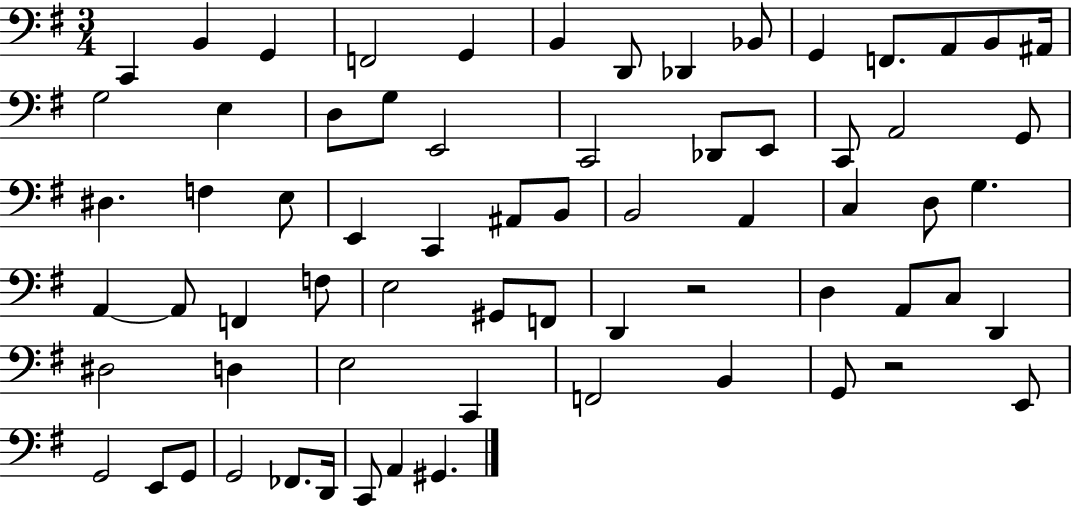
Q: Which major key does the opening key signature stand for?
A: G major